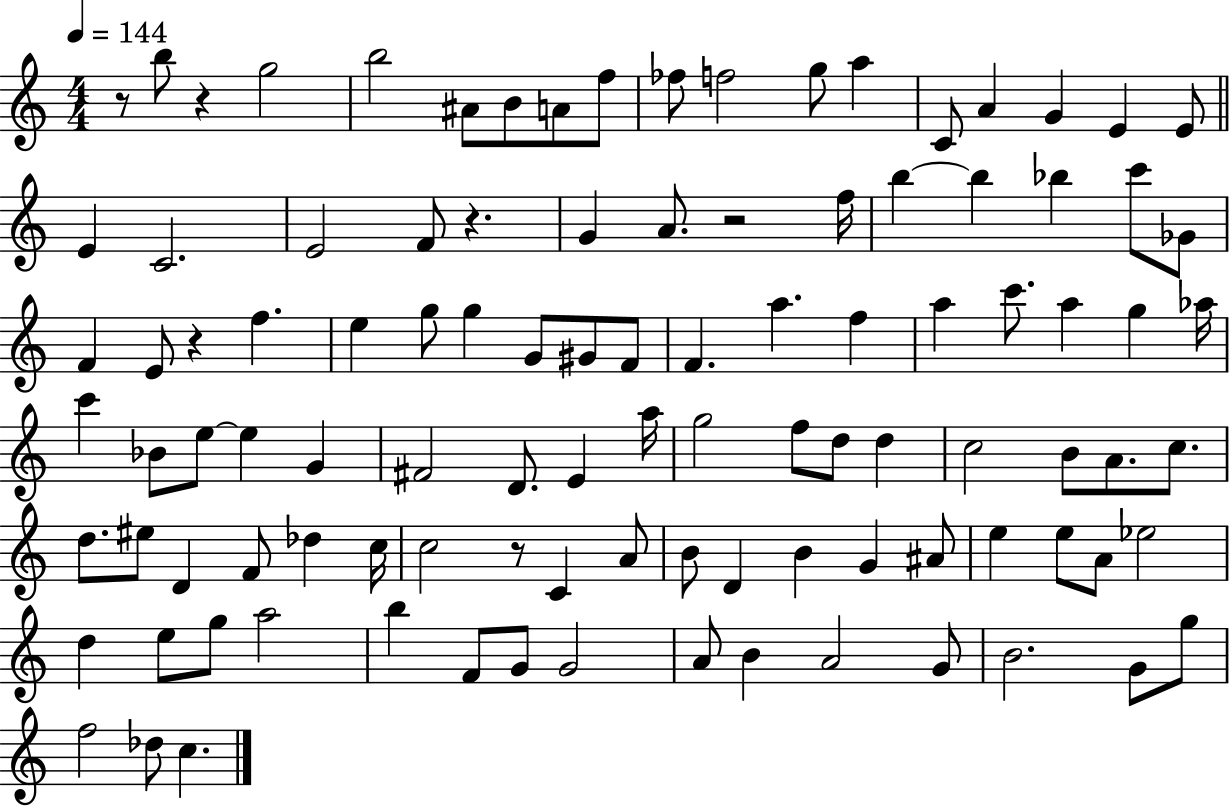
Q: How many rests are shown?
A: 6